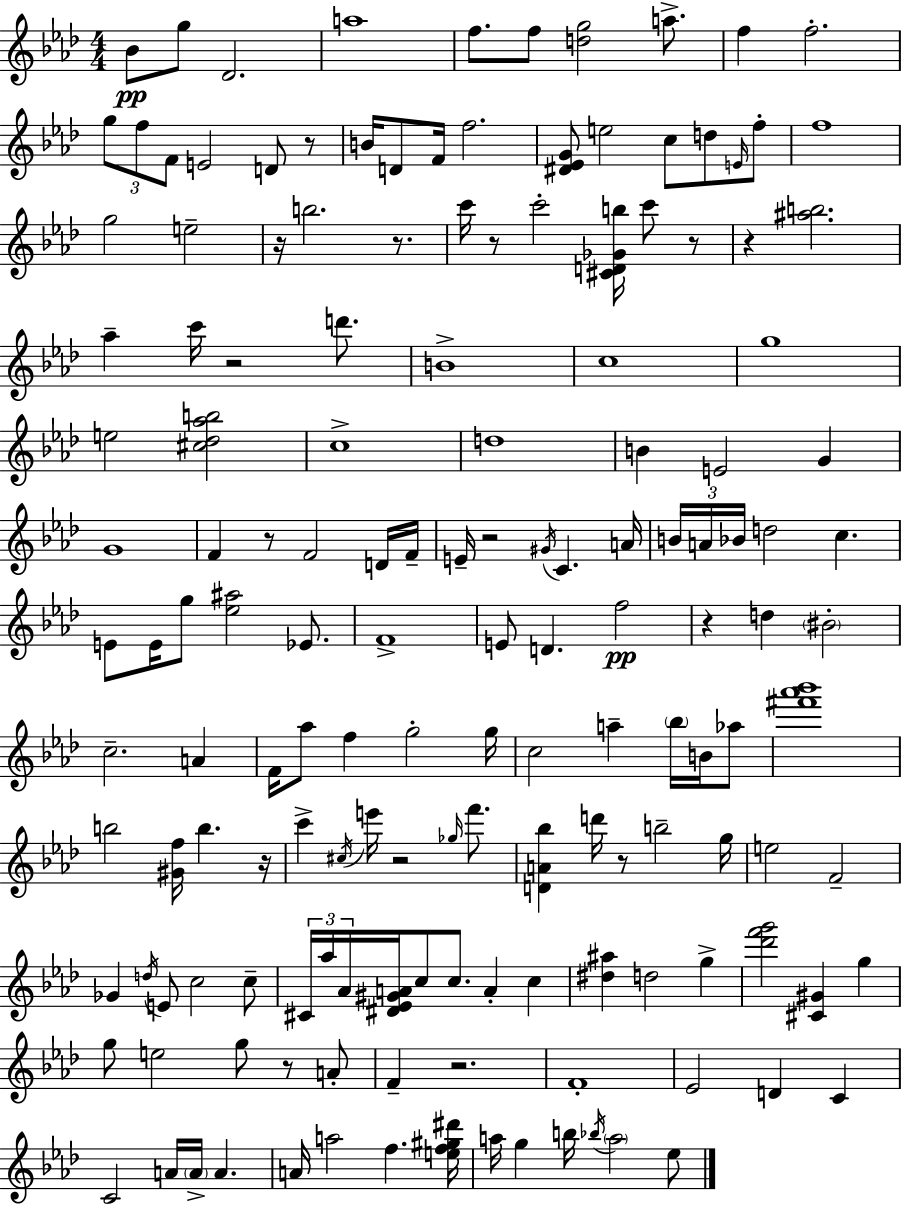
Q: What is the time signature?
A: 4/4